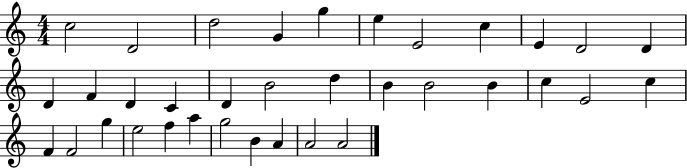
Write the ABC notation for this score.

X:1
T:
M:4/4
L:1/8
K:C
c4 D4 | d4 G2 g2 | e2 E4 c2 | E2 D4 D2 |
D2 F2 D2 C2 | D2 B4 d2 | B2 B4 B2 | c2 E4 c2 |
F2 F4 g2 | e4 f2 a2 | g4 B2 A2 | A4 A4 |]